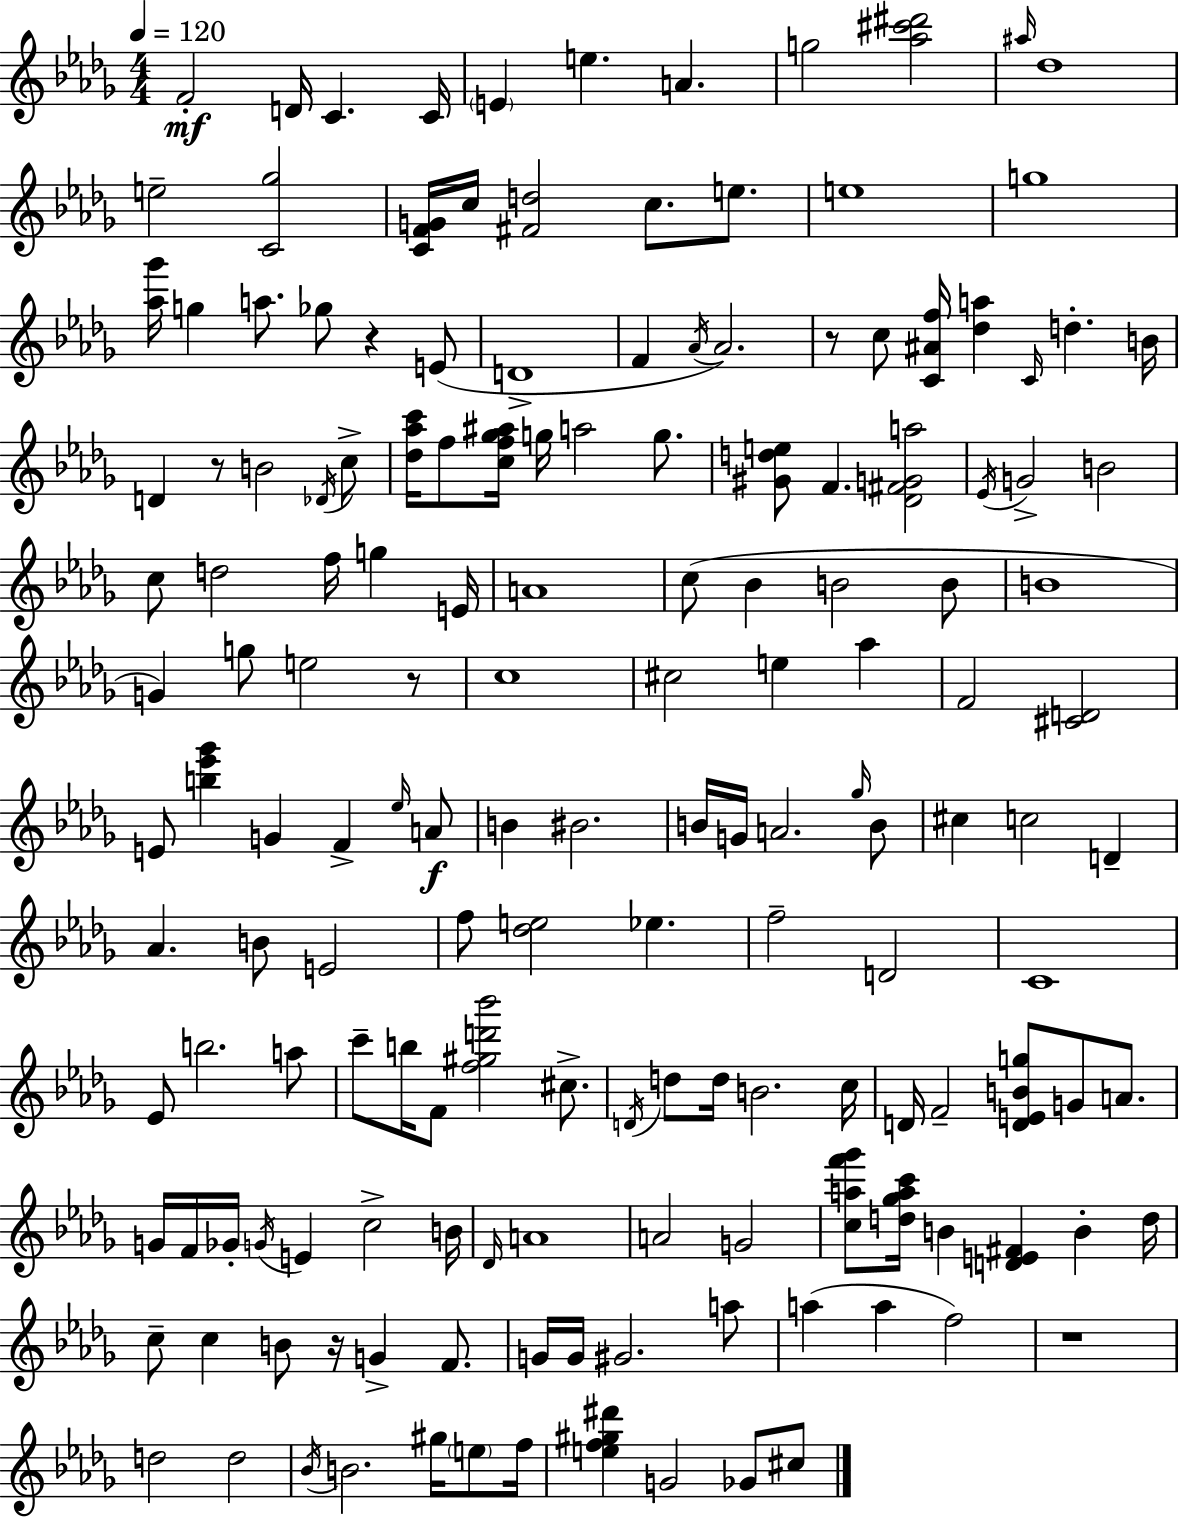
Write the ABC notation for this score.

X:1
T:
M:4/4
L:1/8
Q:1/4=120
K:Bbm
!mf!.F4 =D/2 C3 C/2 | =E2 =e3 =A3 | =g4 [a^c'^d']4 | {^a/2} d8 |
!tenuto!=e4 [Cg]4 | [CF=G]/2 c/2 [^F=d]4 c3/2 =e3/2 | =e8 | =g8 |
[ag']/2 =g2 =a3/2 _g z2 (=E | !accent!=D8 | F2 {/A/2} A6) | z c [C^Af]/2 [d=a]2 {C/2} .=d3 =B/2 |
=D2 z =B4 {/_D/2} !accent!c | [dac']/2 f [cfg^a]/2 =g/2 =a4 =g3/2 | [^G=d=e] F3 [_D^F=G=a]4 | {/E/2} !accent!=G4 =B4 |
c =d4 f/2 =g2 =E/2 | =A8 | (c B2 =B4 =B | =B8 |
=G2) =g =e4 z | c8 | ^c4 =e2 a2 | F4 [^C=D]4 |
=E [=b_e'g']2 =G2 !accent!F2 {_e/2} !f!=A | =B2 ^B6 | =B/2 =G/2 =A6 {_g/2} =B | ^c2 =c4 !tenuto!=D2 |
A3 =B =E4 | f [d=e]4 _e3 | !tenuto!f4 =D4 | C8 |
E =b6 =a | !tenuto!c' =b/2 F [f^g=d'_b']4 !accent!^c3/2 | {/=D/2} =d =d/2 =B6 c/2 | =D/2 !tenuto!F4 [=D=E=B=g] =G =A3/2 |
=G/2 F/2 ._G/2 {/=G/2} =E2 !accent!c4 =B/2 | {D/2} =A8 | =A4 =G4 | [c=af'g'] [=dg=ac']/2 =B2 [=D=E^F]2 .=B2 =d/2 |
!tenuto!c c2 =B z/2 !accent!=G2 F3/2 | =G/2 =G/2 ^G6 =a | (=a2 =a2 f4) | z8 |
=d4 =d4 | {/B/2} =B6 ^g/2 =e f/2 | [=ef^g^d']2 =G4 _G ^c |]